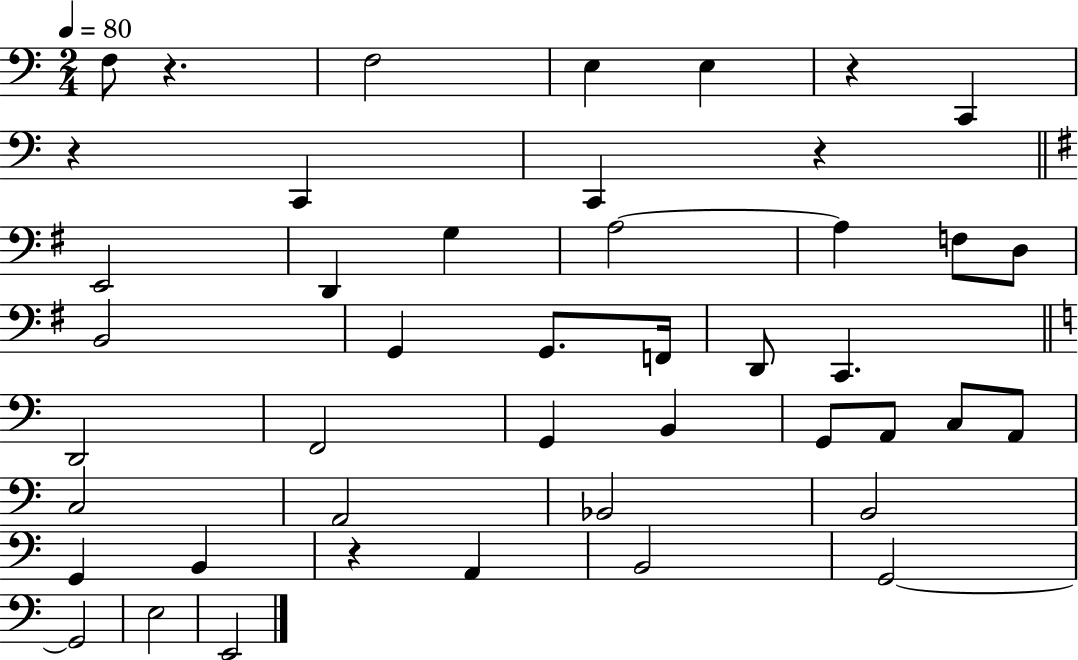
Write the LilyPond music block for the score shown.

{
  \clef bass
  \numericTimeSignature
  \time 2/4
  \key c \major
  \tempo 4 = 80
  f8 r4. | f2 | e4 e4 | r4 c,4 | \break r4 c,4 | c,4 r4 | \bar "||" \break \key g \major e,2 | d,4 g4 | a2~ | a4 f8 d8 | \break b,2 | g,4 g,8. f,16 | d,8 c,4. | \bar "||" \break \key a \minor d,2 | f,2 | g,4 b,4 | g,8 a,8 c8 a,8 | \break c2 | a,2 | bes,2 | b,2 | \break g,4 b,4 | r4 a,4 | b,2 | g,2~ | \break g,2 | e2 | e,2 | \bar "|."
}